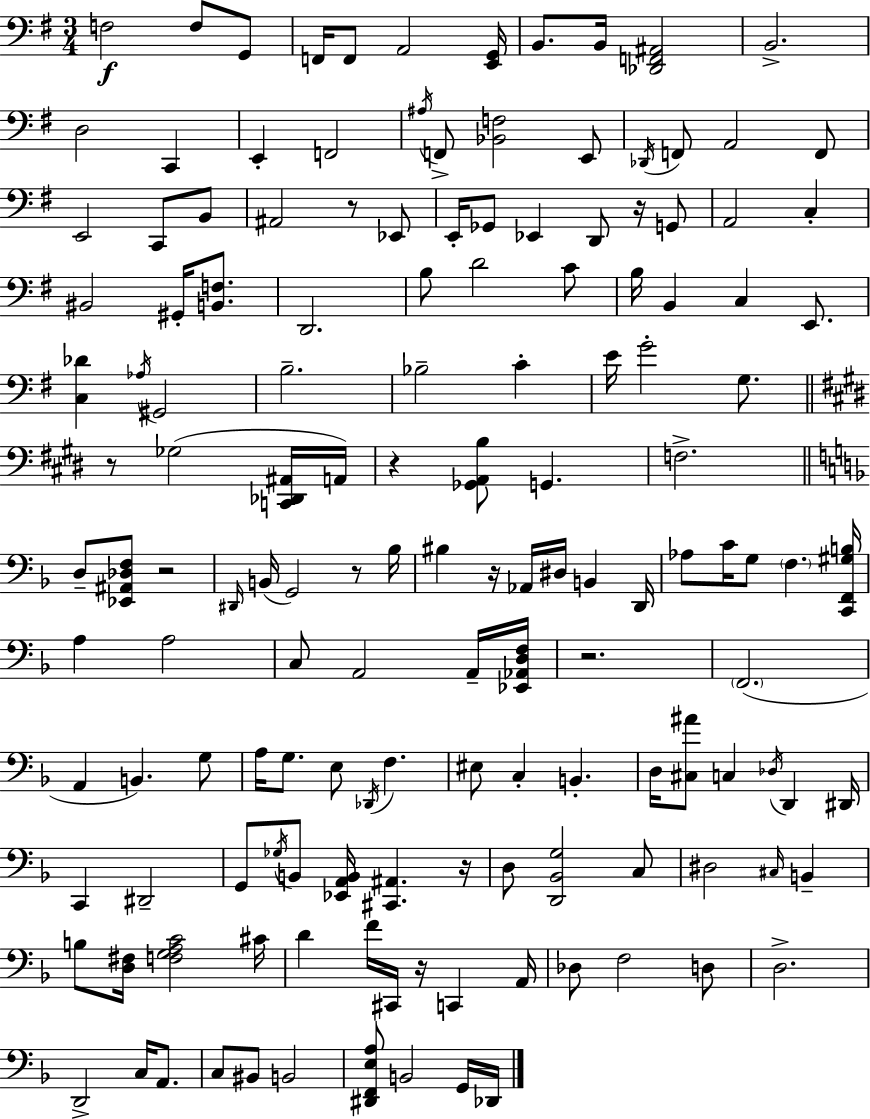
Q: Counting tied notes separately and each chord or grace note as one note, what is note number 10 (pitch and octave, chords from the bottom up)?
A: [Db2,F2,A#2]